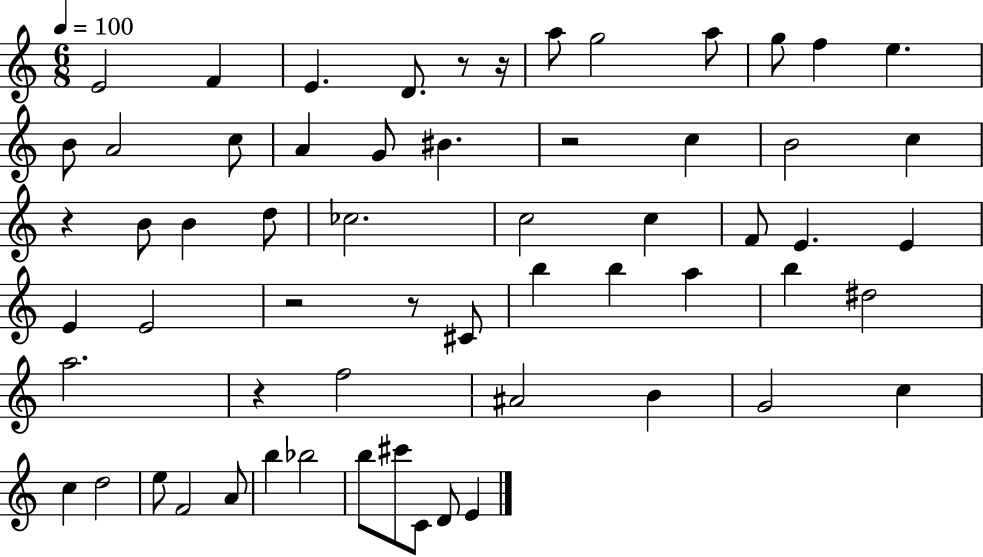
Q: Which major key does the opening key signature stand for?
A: C major